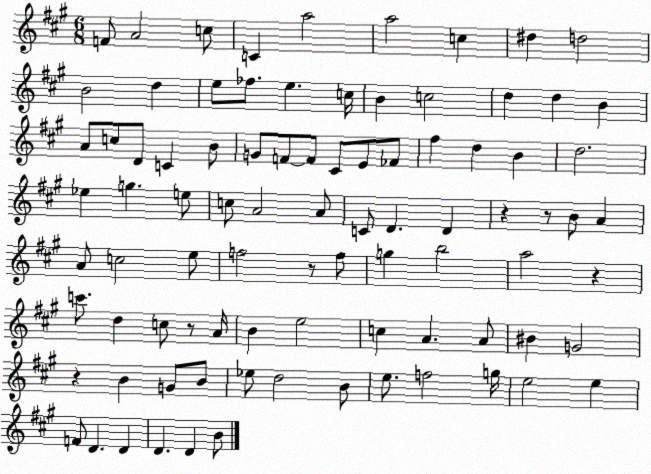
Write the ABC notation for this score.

X:1
T:
M:6/8
L:1/8
K:A
=F A4 =c | =C2 a4 | a4 =c2 | ^d2 =d4 |
B4 d2 | e _f3/2 e3 =c/2 | B2 =c4 | d2 d2 B2 |
A =c D =C2 B | =G =F- =F C E _F | f2 d2 B2 | d6 |
_e2 =g3 =e | =c A4 A | =C D3 D2 | z2 z B A2 |
A =c4 e | =f4 z =f | =g2 b4 | a4 z2 |
=c'3/2 d2 =c z A/2 | B2 e4 | =c2 A3 A | ^B2 =G4 |
z2 B2 =G B | _e d4 B | e3/2 =f4 =g/2 | e4 e2 |
=F D3 D2 | D3 D2 B |]